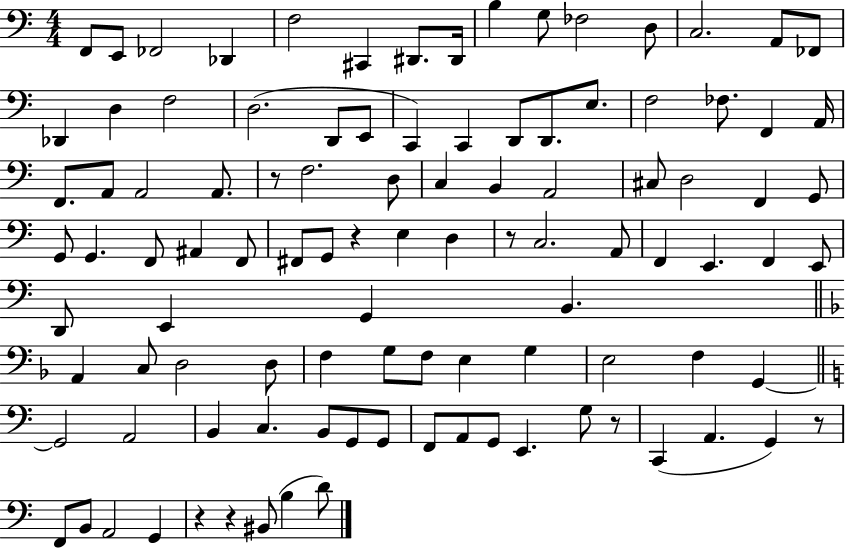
X:1
T:
M:4/4
L:1/8
K:C clef=bass
F,, E,, _F,,4 _D,,2 | F,4 ^C,,2 ^D,,3/2 ^D,,/2 | B,2 G, _F,4 D, | C,6 A,, _F,, |
_D,,2 =D,2 F,4 | (D,6 D,, E,, | C,,2) C,,2 D,, D,,3/2 E,3/2 | F,4 _F,3/2 =F,,2 A,,/2 |
F,,3/2 A,, A,,4 A,,3/2 | z F,6 D, | C,2 B,,2 A,,4 | ^C, D,4 F,,2 G,, |
G,, G,,3 F,, ^A,,2 F,, | ^F,, G,, z2 E,2 D,2 | z C,6 A,, | F,,2 E,,3 F,,2 E,, |
D,, E,,2 G,,2 B,,3 ||
K:F clef=bass
A,,2 C, D,4 D, | F,2 G, F, E,2 G,2 | E,4 F,2 G,,2- ||
K:Am clef=bass
G,,4 A,,4 | B,,2 C,3 B,, G,, G,, | F,, A,, G,, E,,3 G, z | (C,,2 A,,3 G,,2) z |
F,, B,, A,,4 G,,2 | z2 z2 (^B,, =B,2 D) |]